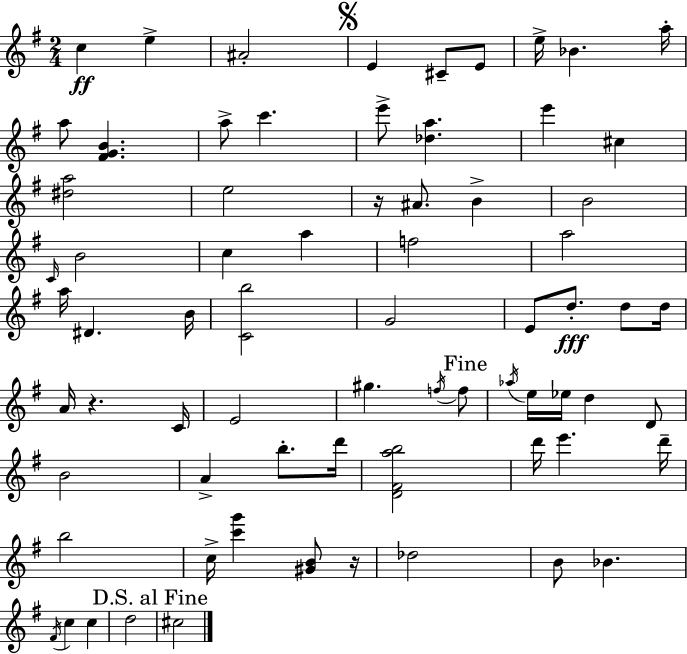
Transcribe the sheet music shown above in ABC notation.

X:1
T:
M:2/4
L:1/8
K:G
!ff!c2 !accent!e2 | .^A4 !segno!| E2 !tenuto!^C E | !accent!e/2 _B3 .a/2 |
a [FGB]3 | !accent!a c'3 | !accent!e' [_da]3 | e'2 ^c2 |
[^da]4 | e4 | z/2 ^A3/2 !accent!B2 | B4 |
{C/2} B4 | c2 a2 | =f4 | a4 |
a/2 ^D3 B/2 | [Cb]4 | G4 | E !fff!.d3/2 d d/2 |
A/2 z3 C/2 | E4 | ^g3 {/=f/2} =f "^Fine"| {/_a/2} e/2 _e/2 d2 D |
B4 | !accent!A2 .b3/2 d'/2 | [DFab]4 | d'/2 e'3 !tenuto!d'/2 |
b4 | !accent!c/2 [c'g']2 [^GB] z/2 | _d4 | B _B3 |
{/F/2} c2 c2 | d4 | ^c4 "^D.S. al Fine"|]